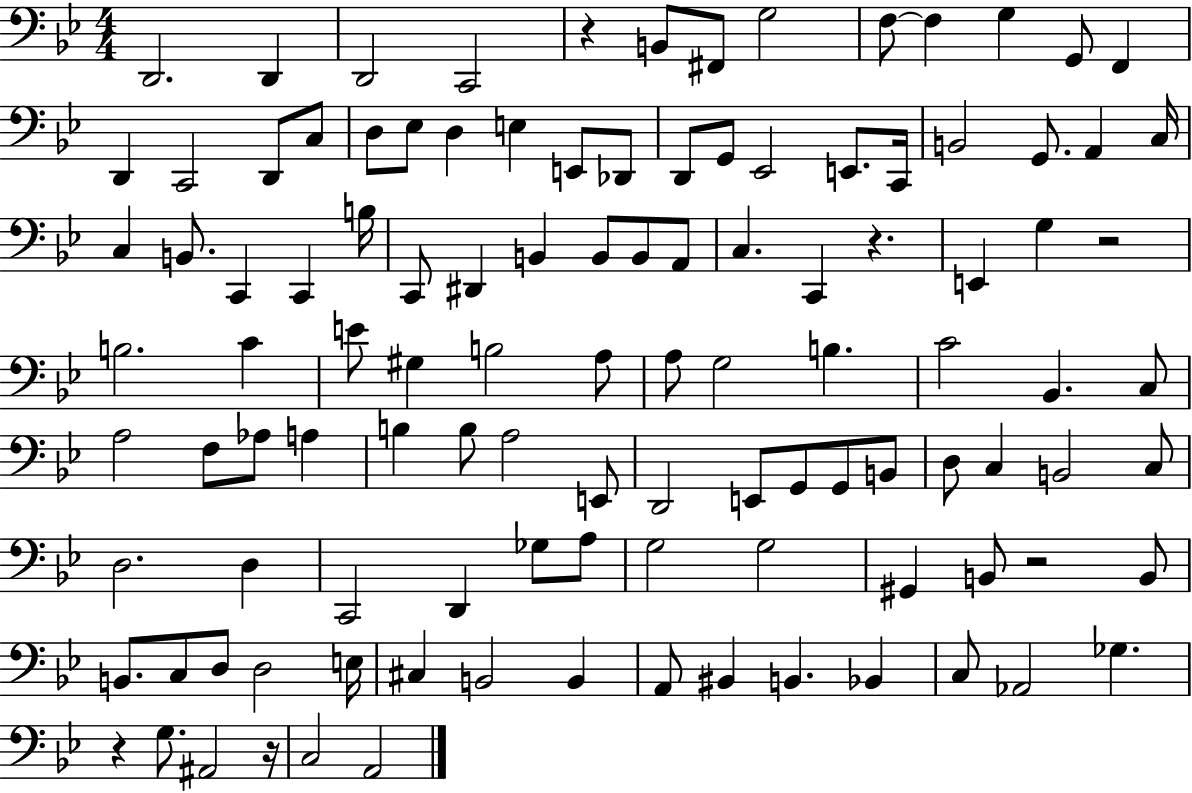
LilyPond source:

{
  \clef bass
  \numericTimeSignature
  \time 4/4
  \key bes \major
  d,2. d,4 | d,2 c,2 | r4 b,8 fis,8 g2 | f8~ f4 g4 g,8 f,4 | \break d,4 c,2 d,8 c8 | d8 ees8 d4 e4 e,8 des,8 | d,8 g,8 ees,2 e,8. c,16 | b,2 g,8. a,4 c16 | \break c4 b,8. c,4 c,4 b16 | c,8 dis,4 b,4 b,8 b,8 a,8 | c4. c,4 r4. | e,4 g4 r2 | \break b2. c'4 | e'8 gis4 b2 a8 | a8 g2 b4. | c'2 bes,4. c8 | \break a2 f8 aes8 a4 | b4 b8 a2 e,8 | d,2 e,8 g,8 g,8 b,8 | d8 c4 b,2 c8 | \break d2. d4 | c,2 d,4 ges8 a8 | g2 g2 | gis,4 b,8 r2 b,8 | \break b,8. c8 d8 d2 e16 | cis4 b,2 b,4 | a,8 bis,4 b,4. bes,4 | c8 aes,2 ges4. | \break r4 g8. ais,2 r16 | c2 a,2 | \bar "|."
}